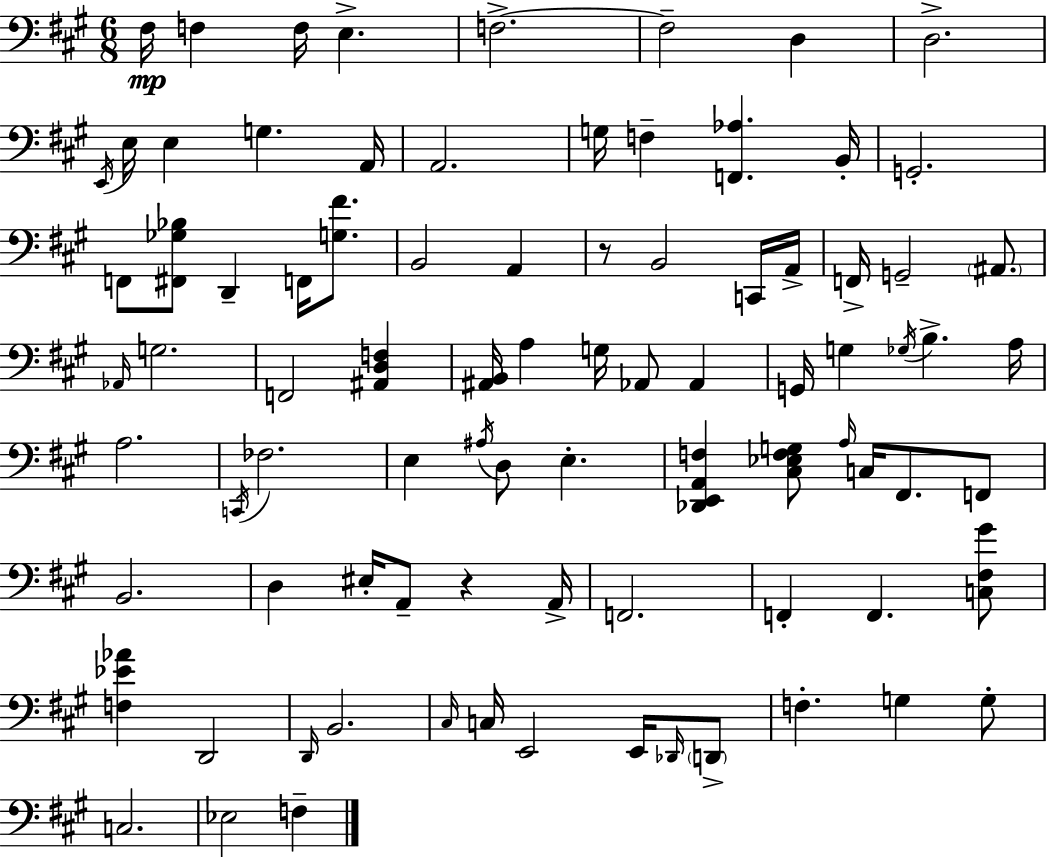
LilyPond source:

{
  \clef bass
  \numericTimeSignature
  \time 6/8
  \key a \major
  fis16\mp f4 f16 e4.-> | f2.->~ | f2-- d4 | d2.-> | \break \acciaccatura { e,16 } e16 e4 g4. a,16 | a,2. | g16 f4-- <f, aes>4. b,16-. | g,2.-. | \break f,8 <fis, ges bes>8 d,4-- f,16 <g fis'>8. | b,2 a,4 | r8 b,2 c,16 a,16-> | f,16-> g,2-- \parenthesize ais,8. | \break \grace { aes,16 } g2. | f,2 <ais, d f>4 | <ais, b,>16 a4 g16 aes,8 aes,4 | g,16 g4 \acciaccatura { ges16 } b4.-> a16 | \break a2. | \acciaccatura { c,16 } fes2. | e4 \acciaccatura { ais16 } d8 e4.-. | <des, e, a, f>4 <cis ees f g>8 \grace { a16 } c16 fis,8. f,8 | \break b,2. | d4 eis16-. a,8-- r4 a,16-> | f,2. | f,4-. f,4. <c fis gis'>8 | \break <f ees' aes'>4 d,2 | \grace { d,16 } b,2. | \grace { cis16 } c16 e,2 e,16 \grace { des,16 } \parenthesize d,8-> | f4.-. g4 g8-. | \break c2. | ees2 f4-- | \bar "|."
}